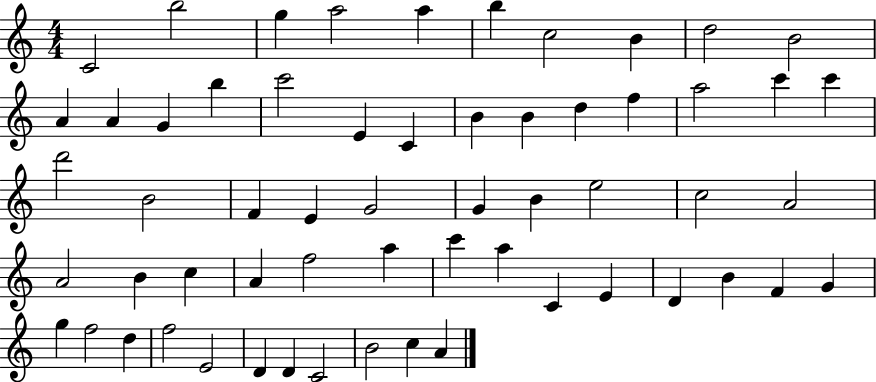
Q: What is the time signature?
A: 4/4